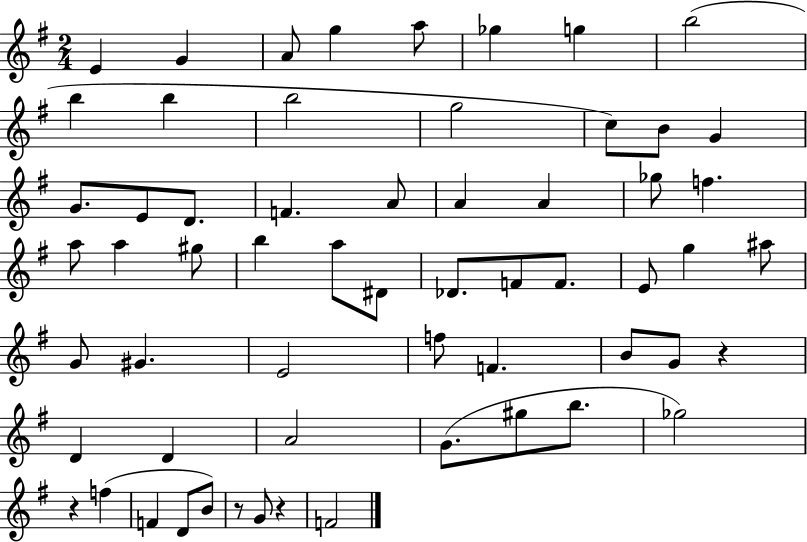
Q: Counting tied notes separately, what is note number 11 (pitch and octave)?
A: B5